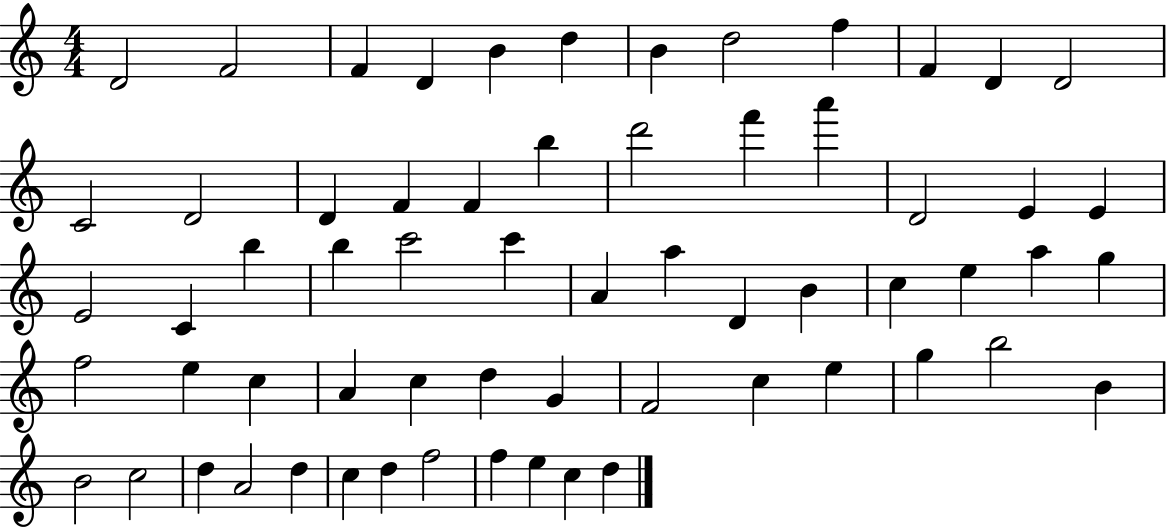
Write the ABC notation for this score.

X:1
T:
M:4/4
L:1/8
K:C
D4 F4 | F2 D2 B2 d2 | B2 d4 f2 | F2 D2 D4 |
C4 D4 | D2 F2 F2 b2 | d'4 f'2 a'2 | D4 E2 E2 |
E4 C2 b2 | b2 c'4 c'2 | A2 a2 D2 B2 | c2 e2 a2 g2 |
f4 e2 c2 | A2 c2 d2 G2 | F4 c2 e2 | g2 b4 B2 |
B4 c4 | d2 A4 d2 | c2 d2 f4 | f2 e2 c2 d2 |]